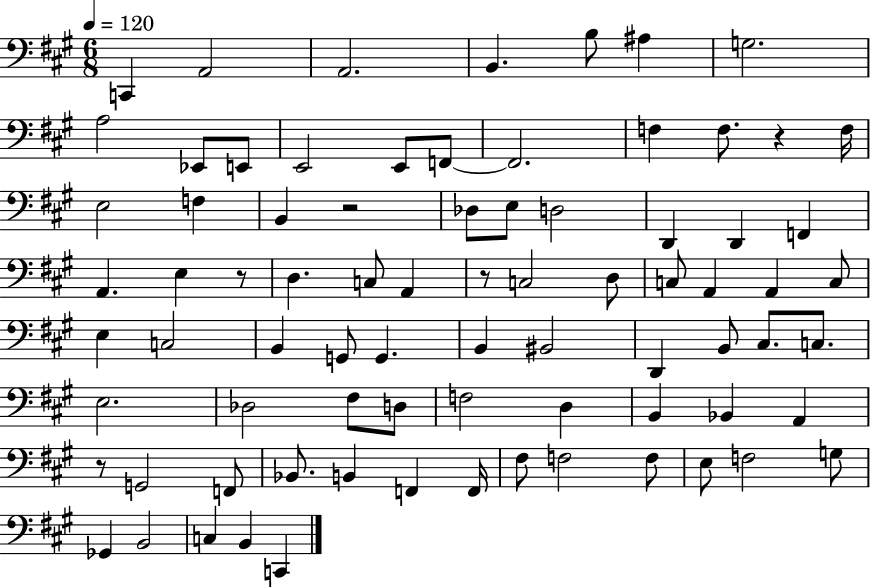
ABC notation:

X:1
T:
M:6/8
L:1/8
Q:1/4=120
K:A clef=bass
=C,,2 A,,4 | A,,6 | B,,3 B, ^A,2 | =G,6 |
A,4 _E,, =E,, | E,,4 E,, =F,,- | =F,,6 | =F,2 =F,3/2 z2 =F,/2 |
E,4 =F,2 | B,,2 z4 | _D, E, =D,4 | D,,2 D,,2 =F,,2 |
A,,3 E,2 z | D,3 =C, A,,2 | z =C,4 D, | =C, A,,2 A,,2 =C, |
E,2 =C,4 | B,,2 =G,, =G,,3 | B,,2 ^B,,4 | D,,2 B,, C,3/2 =C,3/2 |
E,6 | _D,4 F, =D, | =F,4 D,2 | B,,2 _B,,2 A,,2 |
z =G,,4 =F,, | _B,,3/2 =B,,2 =F,,2 =F,,/2 | F, =F,4 =F, | E, =F,4 =G, |
_G,,2 B,,4 | =C,2 B,,2 =C,,2 |]